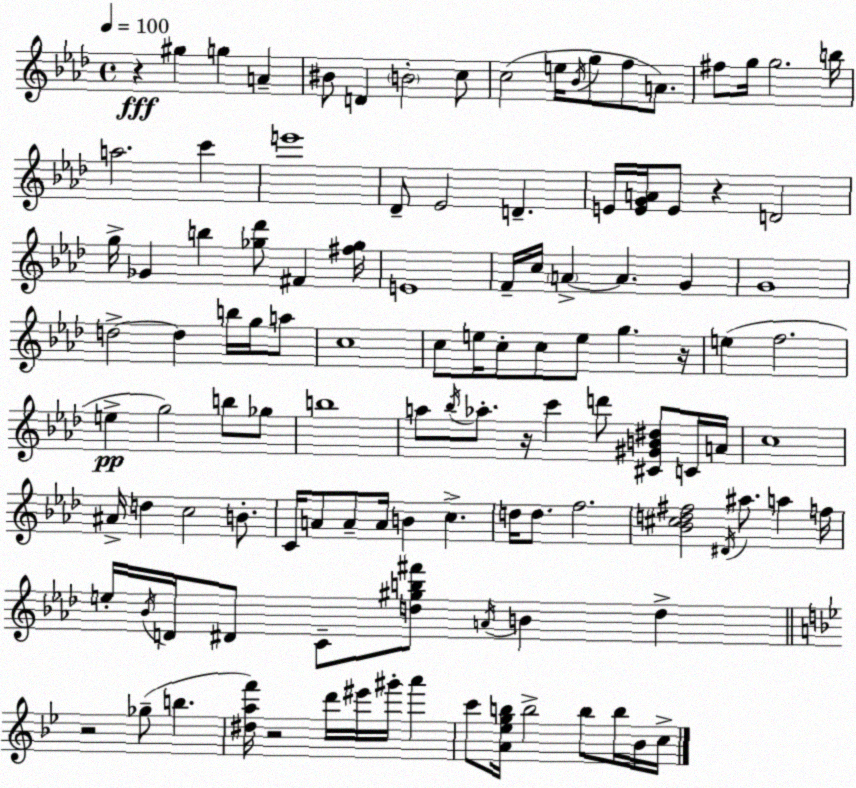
X:1
T:
M:C
L:1/8
Q:1/4=100
K:Fm
!fff!z2 ^g2 =g2 !tenuto!=A2 | ^B =D2 .=B4 c | (c4 =e/2 {/B/2} g f =A3/2) | ^f g/2 g6 =b/2 |
=a6 c'2 | =e'8 | !tenuto!D E4 !tenuto!=D3 | =E/2 [=EG=A]/2 =E z2 =D4 |
!accent!g/2 _G2 =b2 [_gd'] ^F2 [^f_g]/2 | =E8 | !tenuto!F/2 c/2 !accent!=A2- =A3 G2 | G8 |
!accent!=d4- =d2 =b/2 g/2 =a | c8 | c =e/2 .c c =e g3 z/2 | (=e2 f6 |
!pp!!accent!=e2 g4) =b _g | =b8 | =a {/b/2} ._a3/2 z/2 c'2 =d' [^C^G=B^d] =C/2 =A/2 | c8 |
!accent!^A/2 =d2 c4 .=B3/2 | C/2 =A !tenuto!=A =A/2 =B2 !accent!c3 | =d/2 =d3/2 f6 | [B^c=d^f]4 {/^D/2} ^a3/2 =a2 =f/2 |
.=e/2 {/B/2} =D/2 ^D !tenuto!C [=d^g=b^f'] {/=A/2} =B2 !accent!=d2 ||
K:Bb
z4 (!tenuto!_g =b3 | [^daf']/2) z4 =d'/2 ^e'/2 .^g'/2 a'2 | c' [Aeg=b]/2 !accent!=b4 =b =b/2 _B/2 !accent!c/2 |]